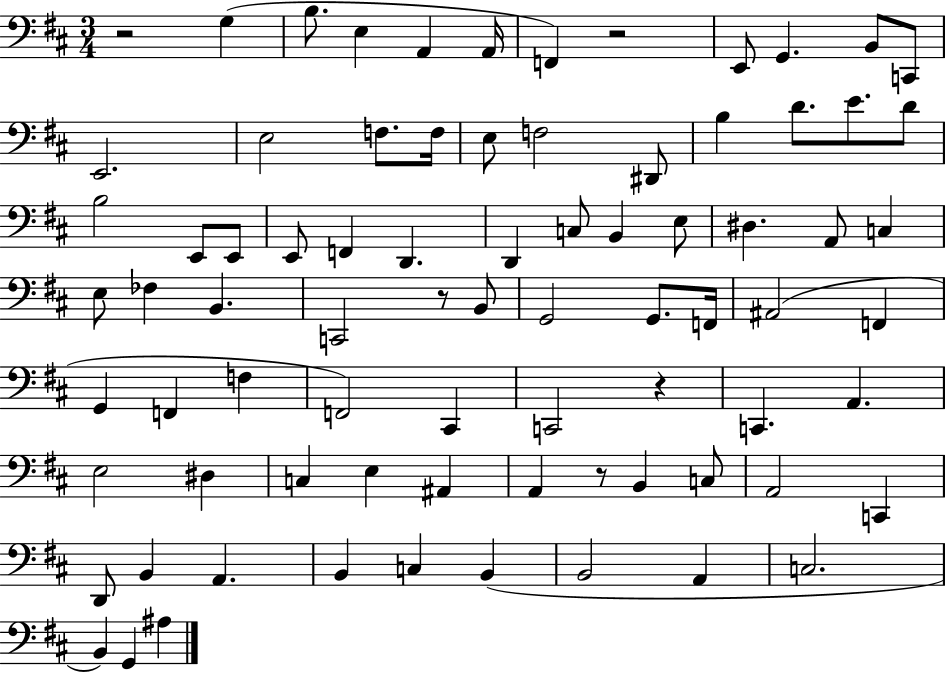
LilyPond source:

{
  \clef bass
  \numericTimeSignature
  \time 3/4
  \key d \major
  r2 g4( | b8. e4 a,4 a,16 | f,4) r2 | e,8 g,4. b,8 c,8 | \break e,2. | e2 f8. f16 | e8 f2 dis,8 | b4 d'8. e'8. d'8 | \break b2 e,8 e,8 | e,8 f,4 d,4. | d,4 c8 b,4 e8 | dis4. a,8 c4 | \break e8 fes4 b,4. | c,2 r8 b,8 | g,2 g,8. f,16 | ais,2( f,4 | \break g,4 f,4 f4 | f,2) cis,4 | c,2 r4 | c,4. a,4. | \break e2 dis4 | c4 e4 ais,4 | a,4 r8 b,4 c8 | a,2 c,4 | \break d,8 b,4 a,4. | b,4 c4 b,4( | b,2 a,4 | c2. | \break b,4) g,4 ais4 | \bar "|."
}